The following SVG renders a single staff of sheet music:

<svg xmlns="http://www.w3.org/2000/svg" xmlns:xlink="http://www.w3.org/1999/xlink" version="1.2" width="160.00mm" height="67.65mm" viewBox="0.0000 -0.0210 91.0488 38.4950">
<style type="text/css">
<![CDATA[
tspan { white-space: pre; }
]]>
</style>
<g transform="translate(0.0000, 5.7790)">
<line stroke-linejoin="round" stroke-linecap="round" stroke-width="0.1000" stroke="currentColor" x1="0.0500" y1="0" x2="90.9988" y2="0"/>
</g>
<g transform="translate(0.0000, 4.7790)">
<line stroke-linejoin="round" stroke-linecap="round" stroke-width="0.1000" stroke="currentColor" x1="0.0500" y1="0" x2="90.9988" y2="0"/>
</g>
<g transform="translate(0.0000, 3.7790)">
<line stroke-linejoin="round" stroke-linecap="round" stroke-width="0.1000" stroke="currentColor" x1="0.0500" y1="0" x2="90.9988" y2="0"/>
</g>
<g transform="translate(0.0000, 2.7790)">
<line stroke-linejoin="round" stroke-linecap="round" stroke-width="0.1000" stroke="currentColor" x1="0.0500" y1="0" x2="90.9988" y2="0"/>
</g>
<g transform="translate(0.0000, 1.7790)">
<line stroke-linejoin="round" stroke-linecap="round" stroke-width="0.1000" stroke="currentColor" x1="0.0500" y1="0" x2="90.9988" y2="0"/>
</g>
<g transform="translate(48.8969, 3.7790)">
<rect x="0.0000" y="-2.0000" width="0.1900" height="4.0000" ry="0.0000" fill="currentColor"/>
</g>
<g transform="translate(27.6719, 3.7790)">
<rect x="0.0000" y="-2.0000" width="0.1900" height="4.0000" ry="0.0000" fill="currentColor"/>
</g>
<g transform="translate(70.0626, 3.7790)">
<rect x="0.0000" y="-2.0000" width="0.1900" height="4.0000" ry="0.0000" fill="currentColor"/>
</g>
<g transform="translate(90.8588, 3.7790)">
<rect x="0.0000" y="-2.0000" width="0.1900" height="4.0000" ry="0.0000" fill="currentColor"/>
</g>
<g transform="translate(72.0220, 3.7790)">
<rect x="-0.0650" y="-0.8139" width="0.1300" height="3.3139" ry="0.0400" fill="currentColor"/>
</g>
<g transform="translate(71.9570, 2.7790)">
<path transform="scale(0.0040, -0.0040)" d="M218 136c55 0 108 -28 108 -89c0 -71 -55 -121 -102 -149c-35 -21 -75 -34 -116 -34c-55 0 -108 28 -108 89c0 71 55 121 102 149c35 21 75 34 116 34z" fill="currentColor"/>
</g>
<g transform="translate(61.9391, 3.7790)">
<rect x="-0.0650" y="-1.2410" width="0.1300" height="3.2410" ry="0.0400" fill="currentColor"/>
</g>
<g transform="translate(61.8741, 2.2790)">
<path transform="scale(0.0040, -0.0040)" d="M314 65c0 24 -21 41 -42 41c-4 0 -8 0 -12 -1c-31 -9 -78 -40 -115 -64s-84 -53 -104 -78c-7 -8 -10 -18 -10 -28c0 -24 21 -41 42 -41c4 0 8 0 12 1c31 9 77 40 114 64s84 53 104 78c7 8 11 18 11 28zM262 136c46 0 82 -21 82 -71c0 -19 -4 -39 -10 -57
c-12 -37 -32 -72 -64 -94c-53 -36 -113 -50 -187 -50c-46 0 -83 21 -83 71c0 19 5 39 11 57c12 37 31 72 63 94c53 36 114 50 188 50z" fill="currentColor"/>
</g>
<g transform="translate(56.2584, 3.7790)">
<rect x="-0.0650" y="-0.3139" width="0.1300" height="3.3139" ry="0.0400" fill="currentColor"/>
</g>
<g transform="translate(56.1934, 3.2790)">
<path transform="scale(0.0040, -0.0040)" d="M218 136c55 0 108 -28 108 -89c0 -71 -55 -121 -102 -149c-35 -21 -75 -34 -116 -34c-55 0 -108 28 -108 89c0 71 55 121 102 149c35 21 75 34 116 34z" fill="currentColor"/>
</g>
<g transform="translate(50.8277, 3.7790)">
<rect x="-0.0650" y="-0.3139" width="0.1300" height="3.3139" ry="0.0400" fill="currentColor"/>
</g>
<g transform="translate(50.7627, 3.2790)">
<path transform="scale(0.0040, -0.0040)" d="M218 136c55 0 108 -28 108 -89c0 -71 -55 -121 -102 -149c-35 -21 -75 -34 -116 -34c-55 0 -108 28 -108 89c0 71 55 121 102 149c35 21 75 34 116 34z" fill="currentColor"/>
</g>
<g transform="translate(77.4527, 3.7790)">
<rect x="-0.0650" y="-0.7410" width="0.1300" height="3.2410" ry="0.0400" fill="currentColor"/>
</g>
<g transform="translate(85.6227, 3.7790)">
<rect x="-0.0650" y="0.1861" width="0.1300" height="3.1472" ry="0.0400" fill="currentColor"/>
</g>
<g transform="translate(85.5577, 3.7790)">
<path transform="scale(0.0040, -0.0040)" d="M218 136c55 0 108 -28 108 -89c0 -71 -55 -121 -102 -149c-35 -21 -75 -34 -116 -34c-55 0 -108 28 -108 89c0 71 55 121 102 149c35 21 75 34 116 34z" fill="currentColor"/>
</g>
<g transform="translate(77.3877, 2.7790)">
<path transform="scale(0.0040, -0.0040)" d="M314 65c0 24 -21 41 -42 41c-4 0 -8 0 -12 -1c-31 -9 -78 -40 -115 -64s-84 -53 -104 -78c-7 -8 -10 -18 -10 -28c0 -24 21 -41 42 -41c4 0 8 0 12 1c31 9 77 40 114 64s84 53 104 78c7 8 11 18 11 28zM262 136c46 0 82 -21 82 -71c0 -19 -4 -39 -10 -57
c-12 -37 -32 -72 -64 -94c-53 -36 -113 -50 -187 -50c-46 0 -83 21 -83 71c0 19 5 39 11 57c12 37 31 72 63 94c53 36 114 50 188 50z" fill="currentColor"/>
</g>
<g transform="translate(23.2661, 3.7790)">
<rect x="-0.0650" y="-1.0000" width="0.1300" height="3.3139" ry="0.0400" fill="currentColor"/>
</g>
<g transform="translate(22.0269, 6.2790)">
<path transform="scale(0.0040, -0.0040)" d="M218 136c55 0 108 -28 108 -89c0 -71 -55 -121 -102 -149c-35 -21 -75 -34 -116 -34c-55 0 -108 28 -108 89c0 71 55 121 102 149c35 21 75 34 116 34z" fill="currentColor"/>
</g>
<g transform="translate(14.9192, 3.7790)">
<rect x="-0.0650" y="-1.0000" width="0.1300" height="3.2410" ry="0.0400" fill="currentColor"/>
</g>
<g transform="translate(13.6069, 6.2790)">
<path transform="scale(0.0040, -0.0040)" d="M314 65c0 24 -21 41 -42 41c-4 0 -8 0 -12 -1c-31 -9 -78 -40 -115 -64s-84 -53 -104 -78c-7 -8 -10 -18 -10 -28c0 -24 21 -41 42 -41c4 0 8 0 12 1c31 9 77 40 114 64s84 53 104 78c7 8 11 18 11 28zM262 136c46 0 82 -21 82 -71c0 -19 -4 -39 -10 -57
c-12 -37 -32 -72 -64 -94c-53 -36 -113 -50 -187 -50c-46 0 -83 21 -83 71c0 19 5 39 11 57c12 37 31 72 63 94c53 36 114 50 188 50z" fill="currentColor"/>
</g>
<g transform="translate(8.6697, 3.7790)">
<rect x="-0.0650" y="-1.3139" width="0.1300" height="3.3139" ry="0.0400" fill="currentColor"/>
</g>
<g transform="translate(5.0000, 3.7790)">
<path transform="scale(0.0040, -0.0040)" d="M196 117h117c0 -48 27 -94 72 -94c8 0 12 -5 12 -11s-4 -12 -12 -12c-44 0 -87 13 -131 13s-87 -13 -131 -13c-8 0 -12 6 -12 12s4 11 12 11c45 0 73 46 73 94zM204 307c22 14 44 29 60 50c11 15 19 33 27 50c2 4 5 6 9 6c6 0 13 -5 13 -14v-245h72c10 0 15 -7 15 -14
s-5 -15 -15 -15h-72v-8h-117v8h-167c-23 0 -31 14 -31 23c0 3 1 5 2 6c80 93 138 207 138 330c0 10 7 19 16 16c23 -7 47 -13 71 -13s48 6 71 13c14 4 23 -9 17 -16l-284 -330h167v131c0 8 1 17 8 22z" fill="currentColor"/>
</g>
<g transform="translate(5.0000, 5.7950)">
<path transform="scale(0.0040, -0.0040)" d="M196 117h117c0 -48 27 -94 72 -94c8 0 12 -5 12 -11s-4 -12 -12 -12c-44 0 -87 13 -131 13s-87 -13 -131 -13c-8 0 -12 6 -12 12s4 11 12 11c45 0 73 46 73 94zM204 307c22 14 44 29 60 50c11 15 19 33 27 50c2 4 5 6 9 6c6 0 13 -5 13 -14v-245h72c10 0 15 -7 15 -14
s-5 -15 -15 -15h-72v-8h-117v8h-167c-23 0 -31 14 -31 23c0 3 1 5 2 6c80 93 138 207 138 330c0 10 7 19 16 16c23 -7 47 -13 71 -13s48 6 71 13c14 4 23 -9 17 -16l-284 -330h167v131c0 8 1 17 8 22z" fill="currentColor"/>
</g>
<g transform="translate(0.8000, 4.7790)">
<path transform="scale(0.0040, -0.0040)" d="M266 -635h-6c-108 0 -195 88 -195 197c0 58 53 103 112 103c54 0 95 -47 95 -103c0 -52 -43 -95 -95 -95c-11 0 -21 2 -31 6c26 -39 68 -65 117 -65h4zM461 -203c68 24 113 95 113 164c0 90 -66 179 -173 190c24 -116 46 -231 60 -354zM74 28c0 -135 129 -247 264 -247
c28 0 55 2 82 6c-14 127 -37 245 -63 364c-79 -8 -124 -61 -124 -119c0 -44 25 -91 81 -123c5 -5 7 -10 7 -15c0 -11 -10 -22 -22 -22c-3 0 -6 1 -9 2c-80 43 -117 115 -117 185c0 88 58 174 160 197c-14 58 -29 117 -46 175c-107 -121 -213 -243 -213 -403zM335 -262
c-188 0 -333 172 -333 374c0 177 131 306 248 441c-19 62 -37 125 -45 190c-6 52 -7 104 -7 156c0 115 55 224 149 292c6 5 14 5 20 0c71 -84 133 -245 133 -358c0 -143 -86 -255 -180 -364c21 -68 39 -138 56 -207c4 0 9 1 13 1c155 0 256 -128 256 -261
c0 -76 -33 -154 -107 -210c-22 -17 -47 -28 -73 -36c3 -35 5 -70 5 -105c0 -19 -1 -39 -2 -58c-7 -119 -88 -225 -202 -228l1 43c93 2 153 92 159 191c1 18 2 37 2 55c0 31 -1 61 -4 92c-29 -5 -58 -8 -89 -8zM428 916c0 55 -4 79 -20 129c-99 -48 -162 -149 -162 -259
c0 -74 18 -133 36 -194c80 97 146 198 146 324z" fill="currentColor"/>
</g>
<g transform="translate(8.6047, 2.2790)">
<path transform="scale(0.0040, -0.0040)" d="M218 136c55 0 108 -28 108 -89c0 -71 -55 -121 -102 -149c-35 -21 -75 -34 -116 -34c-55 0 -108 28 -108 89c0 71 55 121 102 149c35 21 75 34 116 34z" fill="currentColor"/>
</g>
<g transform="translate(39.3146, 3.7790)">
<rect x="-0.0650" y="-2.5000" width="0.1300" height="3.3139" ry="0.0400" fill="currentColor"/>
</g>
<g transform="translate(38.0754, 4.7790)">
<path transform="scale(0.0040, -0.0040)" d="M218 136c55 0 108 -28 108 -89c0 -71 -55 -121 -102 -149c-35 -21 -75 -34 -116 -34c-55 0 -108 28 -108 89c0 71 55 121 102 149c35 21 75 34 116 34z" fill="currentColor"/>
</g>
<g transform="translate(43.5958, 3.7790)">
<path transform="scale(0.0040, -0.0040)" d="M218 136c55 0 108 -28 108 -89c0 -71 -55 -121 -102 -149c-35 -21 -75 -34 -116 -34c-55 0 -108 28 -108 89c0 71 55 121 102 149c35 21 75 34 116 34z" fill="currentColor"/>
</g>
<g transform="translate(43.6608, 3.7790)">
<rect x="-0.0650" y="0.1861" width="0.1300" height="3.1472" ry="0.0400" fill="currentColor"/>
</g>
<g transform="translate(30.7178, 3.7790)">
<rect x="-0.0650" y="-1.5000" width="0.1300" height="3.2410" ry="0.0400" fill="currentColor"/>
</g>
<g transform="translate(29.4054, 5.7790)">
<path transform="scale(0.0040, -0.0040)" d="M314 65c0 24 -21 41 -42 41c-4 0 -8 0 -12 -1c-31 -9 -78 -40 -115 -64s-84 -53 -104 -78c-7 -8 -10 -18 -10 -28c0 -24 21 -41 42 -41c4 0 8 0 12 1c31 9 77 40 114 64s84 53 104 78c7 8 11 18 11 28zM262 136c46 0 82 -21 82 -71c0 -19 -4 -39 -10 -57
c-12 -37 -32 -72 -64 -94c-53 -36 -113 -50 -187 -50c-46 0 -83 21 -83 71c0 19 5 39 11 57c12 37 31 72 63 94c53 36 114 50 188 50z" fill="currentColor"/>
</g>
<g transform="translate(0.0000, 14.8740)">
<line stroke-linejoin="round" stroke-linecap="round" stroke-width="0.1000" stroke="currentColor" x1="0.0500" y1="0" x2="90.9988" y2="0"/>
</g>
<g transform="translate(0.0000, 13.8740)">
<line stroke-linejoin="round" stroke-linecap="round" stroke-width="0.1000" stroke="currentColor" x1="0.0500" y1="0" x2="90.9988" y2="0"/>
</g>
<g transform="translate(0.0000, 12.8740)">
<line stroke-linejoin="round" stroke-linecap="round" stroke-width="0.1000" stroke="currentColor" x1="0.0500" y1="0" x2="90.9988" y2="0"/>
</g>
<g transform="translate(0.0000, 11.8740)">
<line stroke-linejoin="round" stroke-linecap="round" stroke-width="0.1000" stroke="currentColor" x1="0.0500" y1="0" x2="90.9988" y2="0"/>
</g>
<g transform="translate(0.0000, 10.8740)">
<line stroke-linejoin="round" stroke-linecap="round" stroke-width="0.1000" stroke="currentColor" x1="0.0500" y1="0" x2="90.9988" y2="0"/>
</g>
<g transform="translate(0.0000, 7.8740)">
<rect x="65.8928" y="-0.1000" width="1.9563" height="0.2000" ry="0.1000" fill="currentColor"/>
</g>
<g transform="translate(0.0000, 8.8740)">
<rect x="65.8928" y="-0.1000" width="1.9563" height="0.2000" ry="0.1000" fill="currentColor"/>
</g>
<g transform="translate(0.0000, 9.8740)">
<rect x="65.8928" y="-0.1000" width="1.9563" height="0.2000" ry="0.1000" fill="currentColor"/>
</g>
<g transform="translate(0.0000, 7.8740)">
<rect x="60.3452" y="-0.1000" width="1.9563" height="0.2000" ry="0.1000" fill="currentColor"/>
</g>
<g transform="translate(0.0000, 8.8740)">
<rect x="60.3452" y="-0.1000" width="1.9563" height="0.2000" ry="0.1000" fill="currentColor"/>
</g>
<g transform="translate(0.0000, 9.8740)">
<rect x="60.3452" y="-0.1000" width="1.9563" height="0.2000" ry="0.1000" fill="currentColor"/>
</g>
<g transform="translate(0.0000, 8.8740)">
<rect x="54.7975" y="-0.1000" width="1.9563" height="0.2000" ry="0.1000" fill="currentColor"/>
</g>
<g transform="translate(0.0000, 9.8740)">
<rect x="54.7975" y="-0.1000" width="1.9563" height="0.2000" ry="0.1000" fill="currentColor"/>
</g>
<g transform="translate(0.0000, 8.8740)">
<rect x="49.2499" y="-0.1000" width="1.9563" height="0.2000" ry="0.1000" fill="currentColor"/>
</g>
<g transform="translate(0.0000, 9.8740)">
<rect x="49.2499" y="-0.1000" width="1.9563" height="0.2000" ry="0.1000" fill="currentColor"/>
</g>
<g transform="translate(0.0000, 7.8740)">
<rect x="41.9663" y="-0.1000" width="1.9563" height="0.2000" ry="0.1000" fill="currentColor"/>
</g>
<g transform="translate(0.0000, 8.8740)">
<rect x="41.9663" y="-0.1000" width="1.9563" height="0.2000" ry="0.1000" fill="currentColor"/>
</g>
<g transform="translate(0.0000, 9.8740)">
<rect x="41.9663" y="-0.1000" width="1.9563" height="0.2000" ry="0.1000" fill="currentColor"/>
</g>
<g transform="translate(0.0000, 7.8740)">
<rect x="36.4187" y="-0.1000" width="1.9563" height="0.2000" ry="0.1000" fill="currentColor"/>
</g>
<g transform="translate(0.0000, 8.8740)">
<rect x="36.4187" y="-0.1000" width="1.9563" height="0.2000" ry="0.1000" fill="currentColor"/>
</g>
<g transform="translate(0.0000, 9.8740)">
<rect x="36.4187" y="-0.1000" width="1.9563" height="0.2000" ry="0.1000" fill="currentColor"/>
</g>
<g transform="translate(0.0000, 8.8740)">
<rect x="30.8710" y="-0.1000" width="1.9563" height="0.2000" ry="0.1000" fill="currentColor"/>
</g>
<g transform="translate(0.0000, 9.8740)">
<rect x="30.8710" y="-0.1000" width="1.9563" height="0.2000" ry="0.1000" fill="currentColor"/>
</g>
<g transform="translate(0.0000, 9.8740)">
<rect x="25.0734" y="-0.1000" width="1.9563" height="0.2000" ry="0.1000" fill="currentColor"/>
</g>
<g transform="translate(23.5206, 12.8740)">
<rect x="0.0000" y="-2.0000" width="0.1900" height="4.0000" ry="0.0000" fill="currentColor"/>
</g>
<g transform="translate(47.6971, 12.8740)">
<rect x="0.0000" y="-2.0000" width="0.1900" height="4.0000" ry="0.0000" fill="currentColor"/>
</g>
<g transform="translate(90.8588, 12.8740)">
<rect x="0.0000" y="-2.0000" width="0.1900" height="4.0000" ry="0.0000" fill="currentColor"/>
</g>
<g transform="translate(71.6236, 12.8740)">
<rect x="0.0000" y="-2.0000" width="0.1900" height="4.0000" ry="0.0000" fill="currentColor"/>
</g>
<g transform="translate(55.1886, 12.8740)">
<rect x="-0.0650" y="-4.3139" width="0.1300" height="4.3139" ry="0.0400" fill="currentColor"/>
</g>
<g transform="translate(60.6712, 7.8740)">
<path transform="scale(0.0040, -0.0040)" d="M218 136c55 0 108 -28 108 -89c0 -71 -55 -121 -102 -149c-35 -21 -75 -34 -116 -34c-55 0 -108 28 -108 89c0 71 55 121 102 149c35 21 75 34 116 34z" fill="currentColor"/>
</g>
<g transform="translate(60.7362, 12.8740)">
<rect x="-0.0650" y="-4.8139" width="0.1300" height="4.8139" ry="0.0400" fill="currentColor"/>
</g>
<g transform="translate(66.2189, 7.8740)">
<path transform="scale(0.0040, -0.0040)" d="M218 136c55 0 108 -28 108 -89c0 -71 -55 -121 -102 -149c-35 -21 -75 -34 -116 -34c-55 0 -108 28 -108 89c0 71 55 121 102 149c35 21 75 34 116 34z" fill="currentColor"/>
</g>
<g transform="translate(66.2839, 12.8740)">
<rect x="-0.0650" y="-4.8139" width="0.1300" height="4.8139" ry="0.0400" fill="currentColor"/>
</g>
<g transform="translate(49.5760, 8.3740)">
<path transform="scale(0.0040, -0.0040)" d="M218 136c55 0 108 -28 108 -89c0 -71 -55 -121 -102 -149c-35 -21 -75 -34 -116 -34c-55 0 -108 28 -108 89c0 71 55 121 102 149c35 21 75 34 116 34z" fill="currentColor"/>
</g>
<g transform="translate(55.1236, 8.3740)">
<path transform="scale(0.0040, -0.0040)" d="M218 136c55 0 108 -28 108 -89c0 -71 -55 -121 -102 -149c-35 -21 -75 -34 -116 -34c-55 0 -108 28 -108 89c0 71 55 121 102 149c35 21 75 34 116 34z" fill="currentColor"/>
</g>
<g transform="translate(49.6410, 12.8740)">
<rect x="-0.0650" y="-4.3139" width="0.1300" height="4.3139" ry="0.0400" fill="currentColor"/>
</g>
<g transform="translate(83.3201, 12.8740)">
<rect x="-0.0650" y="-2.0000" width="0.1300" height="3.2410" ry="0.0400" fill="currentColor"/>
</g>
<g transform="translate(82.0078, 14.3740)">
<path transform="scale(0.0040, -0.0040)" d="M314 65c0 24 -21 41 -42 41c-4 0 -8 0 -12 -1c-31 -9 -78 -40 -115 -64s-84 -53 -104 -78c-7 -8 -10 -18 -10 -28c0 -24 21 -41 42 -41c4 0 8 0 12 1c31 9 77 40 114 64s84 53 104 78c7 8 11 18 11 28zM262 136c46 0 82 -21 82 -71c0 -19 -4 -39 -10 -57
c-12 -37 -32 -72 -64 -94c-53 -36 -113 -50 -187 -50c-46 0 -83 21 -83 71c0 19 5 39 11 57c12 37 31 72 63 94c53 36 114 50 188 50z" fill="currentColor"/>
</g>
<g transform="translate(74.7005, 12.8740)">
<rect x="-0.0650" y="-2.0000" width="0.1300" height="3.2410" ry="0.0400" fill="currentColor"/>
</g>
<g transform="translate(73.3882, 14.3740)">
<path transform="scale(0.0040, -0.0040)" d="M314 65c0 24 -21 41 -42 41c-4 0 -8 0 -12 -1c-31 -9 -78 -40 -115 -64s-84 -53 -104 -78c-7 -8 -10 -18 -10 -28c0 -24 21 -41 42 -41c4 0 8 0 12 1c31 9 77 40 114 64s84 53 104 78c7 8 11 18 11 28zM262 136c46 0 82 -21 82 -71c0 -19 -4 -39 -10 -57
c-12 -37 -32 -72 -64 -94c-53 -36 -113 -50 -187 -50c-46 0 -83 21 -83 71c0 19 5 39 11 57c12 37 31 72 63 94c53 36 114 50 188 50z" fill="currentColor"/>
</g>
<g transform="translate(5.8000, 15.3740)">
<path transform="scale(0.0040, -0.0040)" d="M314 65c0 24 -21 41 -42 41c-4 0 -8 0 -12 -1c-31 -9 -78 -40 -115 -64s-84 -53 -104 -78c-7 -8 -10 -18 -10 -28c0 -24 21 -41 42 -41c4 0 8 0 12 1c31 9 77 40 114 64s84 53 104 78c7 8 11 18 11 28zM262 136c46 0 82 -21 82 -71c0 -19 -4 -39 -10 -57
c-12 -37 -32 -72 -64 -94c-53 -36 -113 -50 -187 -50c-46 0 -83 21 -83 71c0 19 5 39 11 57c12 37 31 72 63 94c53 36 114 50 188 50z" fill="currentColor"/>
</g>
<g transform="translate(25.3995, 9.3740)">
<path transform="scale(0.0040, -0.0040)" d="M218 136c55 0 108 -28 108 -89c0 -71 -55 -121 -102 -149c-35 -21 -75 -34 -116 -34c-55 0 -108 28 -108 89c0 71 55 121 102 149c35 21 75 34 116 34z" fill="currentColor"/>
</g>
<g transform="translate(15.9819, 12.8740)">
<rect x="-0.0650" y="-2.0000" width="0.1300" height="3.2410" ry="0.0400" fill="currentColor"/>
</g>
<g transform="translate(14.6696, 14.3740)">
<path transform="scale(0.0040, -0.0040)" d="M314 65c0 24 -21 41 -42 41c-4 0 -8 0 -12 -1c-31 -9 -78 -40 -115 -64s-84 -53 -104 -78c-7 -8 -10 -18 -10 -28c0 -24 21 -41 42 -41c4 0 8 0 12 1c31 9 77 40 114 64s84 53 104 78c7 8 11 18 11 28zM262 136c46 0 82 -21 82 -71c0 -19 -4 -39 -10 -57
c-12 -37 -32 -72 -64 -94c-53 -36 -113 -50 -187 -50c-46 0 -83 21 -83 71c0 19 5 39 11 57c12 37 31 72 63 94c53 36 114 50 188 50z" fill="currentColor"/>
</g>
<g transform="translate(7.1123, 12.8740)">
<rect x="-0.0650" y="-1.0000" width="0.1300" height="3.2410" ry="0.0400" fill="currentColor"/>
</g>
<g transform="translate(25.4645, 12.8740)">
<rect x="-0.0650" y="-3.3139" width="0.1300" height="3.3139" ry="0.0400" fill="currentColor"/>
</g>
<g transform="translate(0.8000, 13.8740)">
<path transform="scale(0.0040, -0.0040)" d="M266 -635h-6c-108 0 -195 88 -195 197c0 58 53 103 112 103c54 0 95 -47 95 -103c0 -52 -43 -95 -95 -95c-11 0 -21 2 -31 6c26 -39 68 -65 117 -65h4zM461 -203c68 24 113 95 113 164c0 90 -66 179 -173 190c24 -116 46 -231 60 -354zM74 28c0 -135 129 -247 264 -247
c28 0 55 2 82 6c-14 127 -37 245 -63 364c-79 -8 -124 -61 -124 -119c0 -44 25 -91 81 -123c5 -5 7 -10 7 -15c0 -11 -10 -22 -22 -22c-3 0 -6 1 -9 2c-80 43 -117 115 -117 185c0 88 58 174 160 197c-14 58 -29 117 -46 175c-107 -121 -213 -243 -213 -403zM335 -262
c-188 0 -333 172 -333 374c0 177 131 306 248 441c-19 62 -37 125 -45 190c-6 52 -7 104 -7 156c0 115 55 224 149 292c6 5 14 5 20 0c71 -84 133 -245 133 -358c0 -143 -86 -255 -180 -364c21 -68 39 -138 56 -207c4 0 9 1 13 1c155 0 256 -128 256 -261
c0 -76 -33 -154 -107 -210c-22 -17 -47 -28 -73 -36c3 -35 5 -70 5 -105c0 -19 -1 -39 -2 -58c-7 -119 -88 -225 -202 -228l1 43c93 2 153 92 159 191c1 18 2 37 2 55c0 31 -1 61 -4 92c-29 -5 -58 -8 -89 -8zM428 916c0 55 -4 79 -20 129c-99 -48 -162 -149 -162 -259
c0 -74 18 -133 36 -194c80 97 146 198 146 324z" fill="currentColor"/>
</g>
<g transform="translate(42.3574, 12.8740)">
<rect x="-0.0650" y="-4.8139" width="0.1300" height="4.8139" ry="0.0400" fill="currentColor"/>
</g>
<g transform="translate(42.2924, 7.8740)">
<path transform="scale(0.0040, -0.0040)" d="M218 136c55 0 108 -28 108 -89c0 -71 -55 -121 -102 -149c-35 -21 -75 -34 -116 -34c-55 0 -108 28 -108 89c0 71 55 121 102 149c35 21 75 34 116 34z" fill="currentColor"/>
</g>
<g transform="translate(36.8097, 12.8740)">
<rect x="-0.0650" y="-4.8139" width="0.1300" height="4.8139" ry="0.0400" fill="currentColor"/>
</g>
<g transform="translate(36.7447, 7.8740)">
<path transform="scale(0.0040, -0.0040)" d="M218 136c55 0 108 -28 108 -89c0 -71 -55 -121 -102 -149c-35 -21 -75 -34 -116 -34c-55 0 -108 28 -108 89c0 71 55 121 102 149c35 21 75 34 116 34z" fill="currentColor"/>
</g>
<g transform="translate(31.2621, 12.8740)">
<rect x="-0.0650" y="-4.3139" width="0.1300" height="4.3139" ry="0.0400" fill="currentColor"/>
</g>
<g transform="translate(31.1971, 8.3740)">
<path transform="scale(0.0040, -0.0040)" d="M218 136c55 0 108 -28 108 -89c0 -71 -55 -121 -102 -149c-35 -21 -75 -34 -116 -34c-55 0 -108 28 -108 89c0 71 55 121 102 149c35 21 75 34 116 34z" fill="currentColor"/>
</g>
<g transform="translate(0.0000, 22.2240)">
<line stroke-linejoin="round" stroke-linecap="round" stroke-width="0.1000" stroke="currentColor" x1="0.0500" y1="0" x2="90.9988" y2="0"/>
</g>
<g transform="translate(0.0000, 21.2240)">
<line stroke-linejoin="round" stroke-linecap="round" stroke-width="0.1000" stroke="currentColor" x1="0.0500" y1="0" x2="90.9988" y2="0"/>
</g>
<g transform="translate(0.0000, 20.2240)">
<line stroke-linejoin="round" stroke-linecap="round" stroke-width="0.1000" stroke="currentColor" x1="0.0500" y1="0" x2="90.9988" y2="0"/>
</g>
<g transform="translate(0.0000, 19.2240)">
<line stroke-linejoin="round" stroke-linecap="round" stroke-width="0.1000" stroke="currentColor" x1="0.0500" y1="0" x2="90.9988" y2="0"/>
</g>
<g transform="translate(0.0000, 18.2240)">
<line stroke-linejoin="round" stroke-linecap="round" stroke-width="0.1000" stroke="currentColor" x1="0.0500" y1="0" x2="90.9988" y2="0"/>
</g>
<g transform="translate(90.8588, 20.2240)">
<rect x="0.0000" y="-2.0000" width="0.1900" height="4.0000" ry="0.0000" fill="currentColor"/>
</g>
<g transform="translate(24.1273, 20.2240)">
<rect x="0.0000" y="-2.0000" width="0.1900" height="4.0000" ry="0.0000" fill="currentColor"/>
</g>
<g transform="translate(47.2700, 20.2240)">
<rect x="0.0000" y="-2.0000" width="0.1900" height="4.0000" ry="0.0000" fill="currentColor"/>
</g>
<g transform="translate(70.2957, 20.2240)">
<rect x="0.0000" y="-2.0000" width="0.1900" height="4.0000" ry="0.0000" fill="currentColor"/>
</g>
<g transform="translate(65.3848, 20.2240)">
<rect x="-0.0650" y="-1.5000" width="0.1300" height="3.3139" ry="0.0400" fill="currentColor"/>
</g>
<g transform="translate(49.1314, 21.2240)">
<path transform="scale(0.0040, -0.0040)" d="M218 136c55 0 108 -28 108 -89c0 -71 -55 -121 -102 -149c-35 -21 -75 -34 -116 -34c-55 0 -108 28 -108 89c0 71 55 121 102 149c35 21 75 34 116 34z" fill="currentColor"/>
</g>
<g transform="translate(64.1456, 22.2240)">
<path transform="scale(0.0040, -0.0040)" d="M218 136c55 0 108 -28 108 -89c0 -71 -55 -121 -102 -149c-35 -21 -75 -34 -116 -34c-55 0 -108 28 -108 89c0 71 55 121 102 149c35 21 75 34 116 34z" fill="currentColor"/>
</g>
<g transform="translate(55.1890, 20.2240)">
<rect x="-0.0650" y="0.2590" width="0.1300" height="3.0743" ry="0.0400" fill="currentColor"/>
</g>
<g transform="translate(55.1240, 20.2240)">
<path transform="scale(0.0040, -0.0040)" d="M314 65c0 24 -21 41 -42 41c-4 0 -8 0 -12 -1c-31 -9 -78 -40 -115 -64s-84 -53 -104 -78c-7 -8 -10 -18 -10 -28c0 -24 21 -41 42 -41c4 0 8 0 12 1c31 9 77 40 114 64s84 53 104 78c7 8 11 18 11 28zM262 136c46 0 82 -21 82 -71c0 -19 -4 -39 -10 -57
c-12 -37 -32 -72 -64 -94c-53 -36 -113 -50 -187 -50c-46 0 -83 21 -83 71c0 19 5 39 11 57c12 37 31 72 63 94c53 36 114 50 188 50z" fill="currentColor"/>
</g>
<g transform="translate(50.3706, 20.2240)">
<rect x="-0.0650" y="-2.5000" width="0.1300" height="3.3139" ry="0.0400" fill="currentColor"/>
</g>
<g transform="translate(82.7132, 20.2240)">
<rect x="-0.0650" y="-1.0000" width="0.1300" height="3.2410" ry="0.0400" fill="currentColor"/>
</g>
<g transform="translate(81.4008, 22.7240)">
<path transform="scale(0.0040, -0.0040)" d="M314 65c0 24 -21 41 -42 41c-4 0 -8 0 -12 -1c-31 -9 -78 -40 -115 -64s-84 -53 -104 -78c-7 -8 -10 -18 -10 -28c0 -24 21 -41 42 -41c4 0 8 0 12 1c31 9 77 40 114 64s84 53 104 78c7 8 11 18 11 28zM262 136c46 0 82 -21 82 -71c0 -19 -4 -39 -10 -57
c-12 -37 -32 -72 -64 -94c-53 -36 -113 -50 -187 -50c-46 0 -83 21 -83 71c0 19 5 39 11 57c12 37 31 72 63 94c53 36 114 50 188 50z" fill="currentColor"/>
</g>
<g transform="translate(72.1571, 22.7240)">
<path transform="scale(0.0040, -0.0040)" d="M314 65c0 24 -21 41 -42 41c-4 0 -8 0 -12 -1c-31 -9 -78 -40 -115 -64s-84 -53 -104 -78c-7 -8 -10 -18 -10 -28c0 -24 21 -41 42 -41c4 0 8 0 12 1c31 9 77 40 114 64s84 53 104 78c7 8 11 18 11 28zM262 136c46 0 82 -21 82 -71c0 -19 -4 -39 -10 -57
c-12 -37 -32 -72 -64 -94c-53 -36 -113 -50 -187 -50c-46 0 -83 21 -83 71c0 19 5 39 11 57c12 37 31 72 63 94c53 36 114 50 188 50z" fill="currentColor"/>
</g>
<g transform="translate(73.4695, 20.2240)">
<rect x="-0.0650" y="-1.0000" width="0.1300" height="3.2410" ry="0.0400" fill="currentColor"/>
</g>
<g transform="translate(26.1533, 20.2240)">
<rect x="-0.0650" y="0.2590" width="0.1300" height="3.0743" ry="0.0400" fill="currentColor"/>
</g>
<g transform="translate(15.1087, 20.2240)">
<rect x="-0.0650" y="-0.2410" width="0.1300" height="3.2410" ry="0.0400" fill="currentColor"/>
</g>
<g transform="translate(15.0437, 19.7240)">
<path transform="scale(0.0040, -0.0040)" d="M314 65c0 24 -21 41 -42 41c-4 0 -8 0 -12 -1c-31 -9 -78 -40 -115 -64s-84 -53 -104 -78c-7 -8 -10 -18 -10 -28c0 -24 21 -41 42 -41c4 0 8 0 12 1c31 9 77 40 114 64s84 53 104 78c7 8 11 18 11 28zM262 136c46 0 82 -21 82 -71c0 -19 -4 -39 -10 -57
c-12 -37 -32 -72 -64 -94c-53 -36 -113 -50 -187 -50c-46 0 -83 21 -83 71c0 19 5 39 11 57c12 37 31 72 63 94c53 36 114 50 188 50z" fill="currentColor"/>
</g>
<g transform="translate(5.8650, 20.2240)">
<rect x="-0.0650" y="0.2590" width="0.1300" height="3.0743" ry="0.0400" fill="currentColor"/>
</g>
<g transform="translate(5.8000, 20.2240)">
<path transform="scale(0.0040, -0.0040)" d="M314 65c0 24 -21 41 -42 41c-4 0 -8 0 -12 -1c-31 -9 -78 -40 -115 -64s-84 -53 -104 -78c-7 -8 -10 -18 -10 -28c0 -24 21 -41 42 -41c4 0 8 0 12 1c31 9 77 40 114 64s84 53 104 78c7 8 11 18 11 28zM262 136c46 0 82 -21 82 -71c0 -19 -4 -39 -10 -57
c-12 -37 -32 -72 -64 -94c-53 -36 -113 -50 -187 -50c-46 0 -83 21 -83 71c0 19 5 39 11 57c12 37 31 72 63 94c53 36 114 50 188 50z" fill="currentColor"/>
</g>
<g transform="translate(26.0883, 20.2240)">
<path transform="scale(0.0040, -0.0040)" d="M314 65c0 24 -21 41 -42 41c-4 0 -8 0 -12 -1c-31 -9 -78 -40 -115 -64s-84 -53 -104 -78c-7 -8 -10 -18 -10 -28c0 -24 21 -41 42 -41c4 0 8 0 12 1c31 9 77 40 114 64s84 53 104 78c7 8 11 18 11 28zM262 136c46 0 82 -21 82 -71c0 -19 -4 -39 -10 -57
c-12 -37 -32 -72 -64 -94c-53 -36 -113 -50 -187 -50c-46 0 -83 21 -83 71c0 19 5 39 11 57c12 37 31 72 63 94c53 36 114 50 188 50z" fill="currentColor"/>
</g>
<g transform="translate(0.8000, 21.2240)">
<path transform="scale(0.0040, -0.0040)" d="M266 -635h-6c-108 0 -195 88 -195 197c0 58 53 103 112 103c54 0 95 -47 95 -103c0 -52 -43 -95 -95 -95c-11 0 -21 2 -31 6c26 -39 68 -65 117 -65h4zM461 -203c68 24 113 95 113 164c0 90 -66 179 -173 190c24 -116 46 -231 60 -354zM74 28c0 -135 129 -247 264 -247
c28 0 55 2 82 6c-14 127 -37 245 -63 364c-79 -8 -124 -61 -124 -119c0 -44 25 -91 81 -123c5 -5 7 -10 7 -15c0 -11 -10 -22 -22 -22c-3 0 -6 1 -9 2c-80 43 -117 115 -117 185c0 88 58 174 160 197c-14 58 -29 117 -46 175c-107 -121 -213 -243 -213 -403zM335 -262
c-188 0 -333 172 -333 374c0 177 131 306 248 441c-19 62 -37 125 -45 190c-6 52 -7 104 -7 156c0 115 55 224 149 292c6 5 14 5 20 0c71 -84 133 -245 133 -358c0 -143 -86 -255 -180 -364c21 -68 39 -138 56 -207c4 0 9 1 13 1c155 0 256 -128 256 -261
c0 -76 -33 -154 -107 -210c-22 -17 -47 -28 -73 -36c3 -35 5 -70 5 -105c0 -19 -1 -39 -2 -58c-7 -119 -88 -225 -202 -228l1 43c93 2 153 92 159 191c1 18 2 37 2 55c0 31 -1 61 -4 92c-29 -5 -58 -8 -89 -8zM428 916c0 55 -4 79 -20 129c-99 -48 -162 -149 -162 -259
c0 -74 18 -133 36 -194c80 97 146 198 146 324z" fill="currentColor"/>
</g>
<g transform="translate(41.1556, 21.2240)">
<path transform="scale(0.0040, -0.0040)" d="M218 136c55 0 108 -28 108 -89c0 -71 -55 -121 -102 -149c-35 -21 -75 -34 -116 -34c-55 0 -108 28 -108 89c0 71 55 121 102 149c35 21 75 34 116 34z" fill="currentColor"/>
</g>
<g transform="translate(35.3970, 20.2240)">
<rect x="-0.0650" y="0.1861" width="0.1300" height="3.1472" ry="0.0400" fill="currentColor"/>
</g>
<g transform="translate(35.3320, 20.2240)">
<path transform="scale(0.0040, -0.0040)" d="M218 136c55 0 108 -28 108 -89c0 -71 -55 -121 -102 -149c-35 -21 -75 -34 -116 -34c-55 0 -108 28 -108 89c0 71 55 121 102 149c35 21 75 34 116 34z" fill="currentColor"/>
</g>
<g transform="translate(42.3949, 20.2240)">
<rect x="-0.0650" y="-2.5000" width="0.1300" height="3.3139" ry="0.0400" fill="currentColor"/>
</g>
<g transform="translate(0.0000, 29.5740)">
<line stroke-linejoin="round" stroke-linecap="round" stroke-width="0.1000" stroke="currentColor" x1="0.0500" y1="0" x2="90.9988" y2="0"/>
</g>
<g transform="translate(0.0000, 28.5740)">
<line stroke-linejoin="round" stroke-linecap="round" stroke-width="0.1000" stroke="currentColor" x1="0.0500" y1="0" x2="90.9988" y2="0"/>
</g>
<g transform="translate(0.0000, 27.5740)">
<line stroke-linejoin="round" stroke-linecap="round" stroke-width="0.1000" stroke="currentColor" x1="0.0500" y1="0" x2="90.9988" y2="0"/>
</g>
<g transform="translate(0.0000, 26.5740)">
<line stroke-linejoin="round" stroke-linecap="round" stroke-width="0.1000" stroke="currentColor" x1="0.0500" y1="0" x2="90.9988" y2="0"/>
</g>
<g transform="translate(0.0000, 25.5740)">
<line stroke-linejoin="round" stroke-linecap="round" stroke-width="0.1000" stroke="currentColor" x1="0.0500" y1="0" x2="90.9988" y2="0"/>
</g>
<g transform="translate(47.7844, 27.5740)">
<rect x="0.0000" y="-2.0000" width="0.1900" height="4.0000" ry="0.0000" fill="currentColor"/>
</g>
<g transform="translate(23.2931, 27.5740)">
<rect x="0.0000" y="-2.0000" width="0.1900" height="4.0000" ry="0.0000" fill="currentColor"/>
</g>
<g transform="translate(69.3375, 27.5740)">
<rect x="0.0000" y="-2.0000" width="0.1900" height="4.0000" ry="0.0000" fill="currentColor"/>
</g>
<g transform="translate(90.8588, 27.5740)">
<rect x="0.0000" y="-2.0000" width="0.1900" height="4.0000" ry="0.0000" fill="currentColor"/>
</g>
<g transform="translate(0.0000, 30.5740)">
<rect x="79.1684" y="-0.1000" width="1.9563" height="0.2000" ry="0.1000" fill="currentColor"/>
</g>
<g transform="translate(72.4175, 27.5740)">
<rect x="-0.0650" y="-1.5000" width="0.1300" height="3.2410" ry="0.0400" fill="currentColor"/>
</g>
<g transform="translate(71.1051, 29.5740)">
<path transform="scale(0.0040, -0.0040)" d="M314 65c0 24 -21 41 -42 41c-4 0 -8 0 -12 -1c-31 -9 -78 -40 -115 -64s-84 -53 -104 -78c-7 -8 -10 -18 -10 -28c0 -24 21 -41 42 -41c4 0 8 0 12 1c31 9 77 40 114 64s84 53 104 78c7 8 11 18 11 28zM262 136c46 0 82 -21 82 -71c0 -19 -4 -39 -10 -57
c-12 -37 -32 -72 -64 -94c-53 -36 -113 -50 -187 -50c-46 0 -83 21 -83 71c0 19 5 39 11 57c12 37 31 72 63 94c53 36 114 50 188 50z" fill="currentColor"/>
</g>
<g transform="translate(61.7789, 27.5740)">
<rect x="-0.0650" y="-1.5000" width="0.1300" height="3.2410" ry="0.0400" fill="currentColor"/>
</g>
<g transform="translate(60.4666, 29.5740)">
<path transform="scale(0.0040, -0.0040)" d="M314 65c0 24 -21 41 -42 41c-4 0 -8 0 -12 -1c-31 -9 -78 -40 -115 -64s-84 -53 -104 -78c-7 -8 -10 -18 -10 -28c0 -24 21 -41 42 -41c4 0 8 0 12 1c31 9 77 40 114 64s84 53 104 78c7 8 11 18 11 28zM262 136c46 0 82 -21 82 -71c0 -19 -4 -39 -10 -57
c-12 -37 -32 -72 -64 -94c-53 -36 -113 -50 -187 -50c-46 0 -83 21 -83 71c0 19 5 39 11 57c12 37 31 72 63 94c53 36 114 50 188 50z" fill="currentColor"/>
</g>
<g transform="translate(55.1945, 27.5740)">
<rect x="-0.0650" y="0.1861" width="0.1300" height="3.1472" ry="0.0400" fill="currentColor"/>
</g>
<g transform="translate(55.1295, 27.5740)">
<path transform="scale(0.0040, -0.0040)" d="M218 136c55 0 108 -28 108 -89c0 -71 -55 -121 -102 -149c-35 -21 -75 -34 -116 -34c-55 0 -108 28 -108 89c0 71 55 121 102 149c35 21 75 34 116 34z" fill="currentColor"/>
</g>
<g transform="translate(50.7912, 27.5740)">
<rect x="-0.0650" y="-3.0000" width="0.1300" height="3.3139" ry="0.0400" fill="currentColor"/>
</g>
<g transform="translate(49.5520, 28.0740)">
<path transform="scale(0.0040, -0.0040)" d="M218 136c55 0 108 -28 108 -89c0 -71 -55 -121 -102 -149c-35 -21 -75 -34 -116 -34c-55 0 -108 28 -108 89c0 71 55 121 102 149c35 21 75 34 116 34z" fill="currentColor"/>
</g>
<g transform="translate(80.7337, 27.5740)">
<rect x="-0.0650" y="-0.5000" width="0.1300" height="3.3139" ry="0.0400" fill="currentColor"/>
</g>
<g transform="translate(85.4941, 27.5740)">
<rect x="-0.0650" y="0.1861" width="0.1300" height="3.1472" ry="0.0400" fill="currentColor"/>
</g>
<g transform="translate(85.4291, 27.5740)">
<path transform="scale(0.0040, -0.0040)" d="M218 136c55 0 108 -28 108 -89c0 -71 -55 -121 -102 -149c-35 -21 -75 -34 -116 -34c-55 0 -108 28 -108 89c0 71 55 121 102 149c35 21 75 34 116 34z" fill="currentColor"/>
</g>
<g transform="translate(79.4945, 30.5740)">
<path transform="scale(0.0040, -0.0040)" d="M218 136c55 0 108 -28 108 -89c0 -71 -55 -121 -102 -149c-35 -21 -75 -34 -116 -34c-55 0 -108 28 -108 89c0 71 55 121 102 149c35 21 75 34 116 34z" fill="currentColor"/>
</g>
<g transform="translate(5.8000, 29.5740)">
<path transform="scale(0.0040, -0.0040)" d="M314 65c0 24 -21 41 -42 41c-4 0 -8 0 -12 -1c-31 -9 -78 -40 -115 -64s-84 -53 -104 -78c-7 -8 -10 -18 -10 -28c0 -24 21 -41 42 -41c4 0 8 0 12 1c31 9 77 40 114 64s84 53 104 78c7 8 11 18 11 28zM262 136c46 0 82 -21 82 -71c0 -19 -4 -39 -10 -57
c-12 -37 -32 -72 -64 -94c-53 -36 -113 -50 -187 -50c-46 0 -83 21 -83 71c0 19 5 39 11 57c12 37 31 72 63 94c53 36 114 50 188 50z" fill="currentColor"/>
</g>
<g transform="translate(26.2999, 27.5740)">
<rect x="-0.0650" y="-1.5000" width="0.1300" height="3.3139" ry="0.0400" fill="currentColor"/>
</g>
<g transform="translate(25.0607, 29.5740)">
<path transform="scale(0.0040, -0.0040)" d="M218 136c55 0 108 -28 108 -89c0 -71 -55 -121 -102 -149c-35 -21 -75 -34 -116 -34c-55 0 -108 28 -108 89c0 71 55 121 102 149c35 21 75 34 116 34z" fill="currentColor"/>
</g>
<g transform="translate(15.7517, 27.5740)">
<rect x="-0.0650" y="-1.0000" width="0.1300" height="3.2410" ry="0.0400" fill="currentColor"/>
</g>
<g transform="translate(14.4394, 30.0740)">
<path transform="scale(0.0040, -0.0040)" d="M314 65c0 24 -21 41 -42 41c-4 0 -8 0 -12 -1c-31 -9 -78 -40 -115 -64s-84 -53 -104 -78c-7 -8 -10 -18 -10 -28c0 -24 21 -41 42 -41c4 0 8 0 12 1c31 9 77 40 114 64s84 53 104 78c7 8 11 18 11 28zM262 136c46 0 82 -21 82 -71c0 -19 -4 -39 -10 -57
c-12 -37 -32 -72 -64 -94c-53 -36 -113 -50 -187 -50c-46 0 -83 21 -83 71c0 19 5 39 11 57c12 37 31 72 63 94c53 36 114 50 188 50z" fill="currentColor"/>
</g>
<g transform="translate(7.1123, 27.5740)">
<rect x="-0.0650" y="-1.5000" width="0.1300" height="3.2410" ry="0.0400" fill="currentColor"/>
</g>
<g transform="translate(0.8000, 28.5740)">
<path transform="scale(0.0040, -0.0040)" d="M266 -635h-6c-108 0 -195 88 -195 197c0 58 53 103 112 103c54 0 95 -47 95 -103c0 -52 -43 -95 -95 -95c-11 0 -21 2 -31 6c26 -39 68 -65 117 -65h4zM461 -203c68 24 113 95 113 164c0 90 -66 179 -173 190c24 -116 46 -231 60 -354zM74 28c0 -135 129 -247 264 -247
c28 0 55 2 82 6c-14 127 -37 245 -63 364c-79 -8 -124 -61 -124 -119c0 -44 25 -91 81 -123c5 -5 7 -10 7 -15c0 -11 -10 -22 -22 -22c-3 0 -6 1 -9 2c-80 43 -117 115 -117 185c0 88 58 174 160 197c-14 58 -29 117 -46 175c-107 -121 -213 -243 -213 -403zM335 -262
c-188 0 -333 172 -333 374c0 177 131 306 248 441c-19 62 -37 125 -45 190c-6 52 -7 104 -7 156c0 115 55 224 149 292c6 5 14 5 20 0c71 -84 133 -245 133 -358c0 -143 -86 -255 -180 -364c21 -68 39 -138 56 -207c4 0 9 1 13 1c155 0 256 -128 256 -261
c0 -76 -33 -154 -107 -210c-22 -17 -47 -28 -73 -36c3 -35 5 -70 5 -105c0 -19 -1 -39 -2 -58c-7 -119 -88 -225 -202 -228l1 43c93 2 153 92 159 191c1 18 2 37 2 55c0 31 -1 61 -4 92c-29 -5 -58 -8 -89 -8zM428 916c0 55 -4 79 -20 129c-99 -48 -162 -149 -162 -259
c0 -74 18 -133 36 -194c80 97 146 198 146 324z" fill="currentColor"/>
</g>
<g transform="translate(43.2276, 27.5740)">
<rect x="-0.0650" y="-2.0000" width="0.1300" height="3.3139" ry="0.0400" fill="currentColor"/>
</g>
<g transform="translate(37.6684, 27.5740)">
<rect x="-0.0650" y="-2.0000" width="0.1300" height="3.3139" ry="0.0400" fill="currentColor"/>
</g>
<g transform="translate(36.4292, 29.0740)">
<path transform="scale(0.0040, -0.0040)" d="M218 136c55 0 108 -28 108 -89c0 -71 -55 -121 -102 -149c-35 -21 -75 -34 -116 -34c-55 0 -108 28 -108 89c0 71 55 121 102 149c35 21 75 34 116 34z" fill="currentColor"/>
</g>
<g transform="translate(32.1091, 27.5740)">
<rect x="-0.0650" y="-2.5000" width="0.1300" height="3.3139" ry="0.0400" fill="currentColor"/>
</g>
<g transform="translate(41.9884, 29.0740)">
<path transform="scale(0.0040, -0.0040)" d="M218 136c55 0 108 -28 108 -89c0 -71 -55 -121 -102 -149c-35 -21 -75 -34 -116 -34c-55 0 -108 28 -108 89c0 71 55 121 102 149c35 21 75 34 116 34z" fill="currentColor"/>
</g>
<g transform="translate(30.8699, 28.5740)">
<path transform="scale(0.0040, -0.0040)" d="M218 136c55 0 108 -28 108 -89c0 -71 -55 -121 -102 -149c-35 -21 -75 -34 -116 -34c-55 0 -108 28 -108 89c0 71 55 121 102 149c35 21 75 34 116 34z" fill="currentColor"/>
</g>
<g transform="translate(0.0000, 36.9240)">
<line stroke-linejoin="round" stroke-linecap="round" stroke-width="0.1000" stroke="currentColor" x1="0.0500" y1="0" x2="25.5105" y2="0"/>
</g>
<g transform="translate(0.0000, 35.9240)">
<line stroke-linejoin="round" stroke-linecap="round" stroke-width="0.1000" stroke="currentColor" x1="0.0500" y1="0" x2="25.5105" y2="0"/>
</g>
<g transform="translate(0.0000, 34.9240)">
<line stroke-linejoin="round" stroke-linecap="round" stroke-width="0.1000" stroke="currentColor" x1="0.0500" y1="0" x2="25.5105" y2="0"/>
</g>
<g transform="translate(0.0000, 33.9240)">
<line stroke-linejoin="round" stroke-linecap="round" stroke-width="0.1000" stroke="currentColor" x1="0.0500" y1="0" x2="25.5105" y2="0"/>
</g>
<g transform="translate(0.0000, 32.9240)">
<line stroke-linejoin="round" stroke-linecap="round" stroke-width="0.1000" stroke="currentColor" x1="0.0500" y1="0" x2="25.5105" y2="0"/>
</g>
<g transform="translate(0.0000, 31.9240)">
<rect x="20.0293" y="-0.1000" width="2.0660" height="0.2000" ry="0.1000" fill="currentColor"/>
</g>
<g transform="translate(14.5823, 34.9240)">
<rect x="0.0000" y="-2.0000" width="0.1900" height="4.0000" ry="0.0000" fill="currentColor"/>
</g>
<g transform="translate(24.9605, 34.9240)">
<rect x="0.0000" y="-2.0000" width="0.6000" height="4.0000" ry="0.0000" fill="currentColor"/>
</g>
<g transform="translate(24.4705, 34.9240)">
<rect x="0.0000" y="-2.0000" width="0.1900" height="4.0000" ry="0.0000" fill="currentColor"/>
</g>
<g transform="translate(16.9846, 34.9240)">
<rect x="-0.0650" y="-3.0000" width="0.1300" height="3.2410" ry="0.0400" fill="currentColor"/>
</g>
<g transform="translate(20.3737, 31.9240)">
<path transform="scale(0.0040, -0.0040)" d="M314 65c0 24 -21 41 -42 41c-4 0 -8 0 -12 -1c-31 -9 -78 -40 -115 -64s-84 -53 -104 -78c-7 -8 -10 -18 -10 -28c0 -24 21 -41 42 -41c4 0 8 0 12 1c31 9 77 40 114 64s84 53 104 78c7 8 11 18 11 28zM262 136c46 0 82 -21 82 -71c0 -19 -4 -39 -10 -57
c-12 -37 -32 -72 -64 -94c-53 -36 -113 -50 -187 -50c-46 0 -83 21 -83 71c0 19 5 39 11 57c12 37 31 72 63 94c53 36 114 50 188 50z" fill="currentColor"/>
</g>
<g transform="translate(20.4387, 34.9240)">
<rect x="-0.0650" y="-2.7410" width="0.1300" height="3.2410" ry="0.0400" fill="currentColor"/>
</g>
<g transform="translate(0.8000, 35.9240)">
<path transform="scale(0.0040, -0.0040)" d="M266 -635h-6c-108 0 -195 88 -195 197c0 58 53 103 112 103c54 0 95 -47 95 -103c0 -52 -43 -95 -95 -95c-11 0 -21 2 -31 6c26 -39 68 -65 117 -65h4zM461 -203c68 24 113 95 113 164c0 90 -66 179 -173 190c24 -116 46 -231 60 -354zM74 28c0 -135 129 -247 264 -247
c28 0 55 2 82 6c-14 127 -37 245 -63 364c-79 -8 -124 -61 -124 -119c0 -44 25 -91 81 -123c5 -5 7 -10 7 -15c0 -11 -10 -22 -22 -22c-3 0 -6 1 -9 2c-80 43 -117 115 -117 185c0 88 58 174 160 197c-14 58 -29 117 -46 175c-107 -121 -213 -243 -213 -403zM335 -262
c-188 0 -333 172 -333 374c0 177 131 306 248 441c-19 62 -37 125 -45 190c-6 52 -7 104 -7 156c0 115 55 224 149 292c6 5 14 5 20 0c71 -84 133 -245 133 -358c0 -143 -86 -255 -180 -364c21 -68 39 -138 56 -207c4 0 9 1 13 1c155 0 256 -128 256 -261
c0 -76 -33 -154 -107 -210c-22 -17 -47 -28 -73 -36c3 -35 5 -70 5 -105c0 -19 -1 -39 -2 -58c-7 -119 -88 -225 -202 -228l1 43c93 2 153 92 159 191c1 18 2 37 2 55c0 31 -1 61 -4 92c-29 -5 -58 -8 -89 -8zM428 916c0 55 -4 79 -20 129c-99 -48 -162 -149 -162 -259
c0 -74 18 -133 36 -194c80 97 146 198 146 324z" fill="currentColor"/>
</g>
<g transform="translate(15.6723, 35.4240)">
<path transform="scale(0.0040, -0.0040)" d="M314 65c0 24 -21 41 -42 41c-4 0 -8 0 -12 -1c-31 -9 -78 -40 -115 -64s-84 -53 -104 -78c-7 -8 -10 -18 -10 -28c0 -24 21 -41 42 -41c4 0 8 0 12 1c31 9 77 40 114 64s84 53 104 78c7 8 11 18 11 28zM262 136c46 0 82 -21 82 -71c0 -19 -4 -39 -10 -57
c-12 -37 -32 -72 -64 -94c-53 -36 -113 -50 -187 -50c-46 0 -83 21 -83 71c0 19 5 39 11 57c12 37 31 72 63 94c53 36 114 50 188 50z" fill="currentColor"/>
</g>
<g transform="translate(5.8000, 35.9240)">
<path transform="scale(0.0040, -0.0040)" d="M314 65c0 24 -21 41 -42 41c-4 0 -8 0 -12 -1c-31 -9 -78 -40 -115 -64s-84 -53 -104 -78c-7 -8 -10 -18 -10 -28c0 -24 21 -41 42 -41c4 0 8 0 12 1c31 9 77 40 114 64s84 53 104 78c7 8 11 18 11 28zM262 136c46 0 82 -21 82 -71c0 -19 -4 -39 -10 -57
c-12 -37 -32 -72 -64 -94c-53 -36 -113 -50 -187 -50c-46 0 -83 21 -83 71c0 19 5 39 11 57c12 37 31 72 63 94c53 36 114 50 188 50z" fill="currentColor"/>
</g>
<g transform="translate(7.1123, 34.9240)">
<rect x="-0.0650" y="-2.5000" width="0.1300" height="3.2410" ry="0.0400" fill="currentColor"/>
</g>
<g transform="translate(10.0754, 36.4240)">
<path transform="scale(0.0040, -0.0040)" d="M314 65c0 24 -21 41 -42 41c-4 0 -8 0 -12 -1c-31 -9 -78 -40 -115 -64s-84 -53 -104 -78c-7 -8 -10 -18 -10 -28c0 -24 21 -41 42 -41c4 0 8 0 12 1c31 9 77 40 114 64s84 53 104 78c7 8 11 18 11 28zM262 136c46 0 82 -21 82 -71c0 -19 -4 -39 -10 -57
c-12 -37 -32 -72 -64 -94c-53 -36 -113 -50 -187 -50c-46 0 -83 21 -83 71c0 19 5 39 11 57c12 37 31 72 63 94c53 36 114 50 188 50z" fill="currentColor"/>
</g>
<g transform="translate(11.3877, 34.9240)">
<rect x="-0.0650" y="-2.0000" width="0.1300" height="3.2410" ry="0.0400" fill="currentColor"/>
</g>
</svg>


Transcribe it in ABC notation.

X:1
T:
M:4/4
L:1/8
K:C
e2 D4 D2 | E4 G2 B2 | c2 c2 e4 | d2 d4 B2 |
D4 F4 | b2 d'2 e'2 e'2 | d'2 d'2 e'2 e'2 | F4 F4 |
B4 c4 | B4 B2 G2 | G2 B4 E2 | D4 D4 |
E4 D4 | E2 G2 F2 F2 | A2 B2 E4 | E4 C2 B2 |
G4 F4 | A4 a4 |]